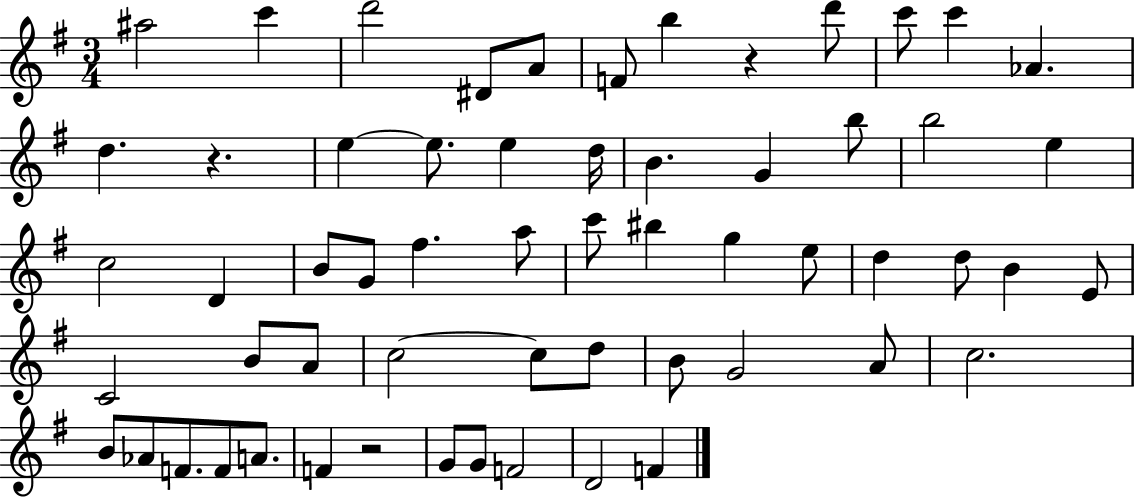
{
  \clef treble
  \numericTimeSignature
  \time 3/4
  \key g \major
  ais''2 c'''4 | d'''2 dis'8 a'8 | f'8 b''4 r4 d'''8 | c'''8 c'''4 aes'4. | \break d''4. r4. | e''4~ e''8. e''4 d''16 | b'4. g'4 b''8 | b''2 e''4 | \break c''2 d'4 | b'8 g'8 fis''4. a''8 | c'''8 bis''4 g''4 e''8 | d''4 d''8 b'4 e'8 | \break c'2 b'8 a'8 | c''2~ c''8 d''8 | b'8 g'2 a'8 | c''2. | \break b'8 aes'8 f'8. f'8 a'8. | f'4 r2 | g'8 g'8 f'2 | d'2 f'4 | \break \bar "|."
}